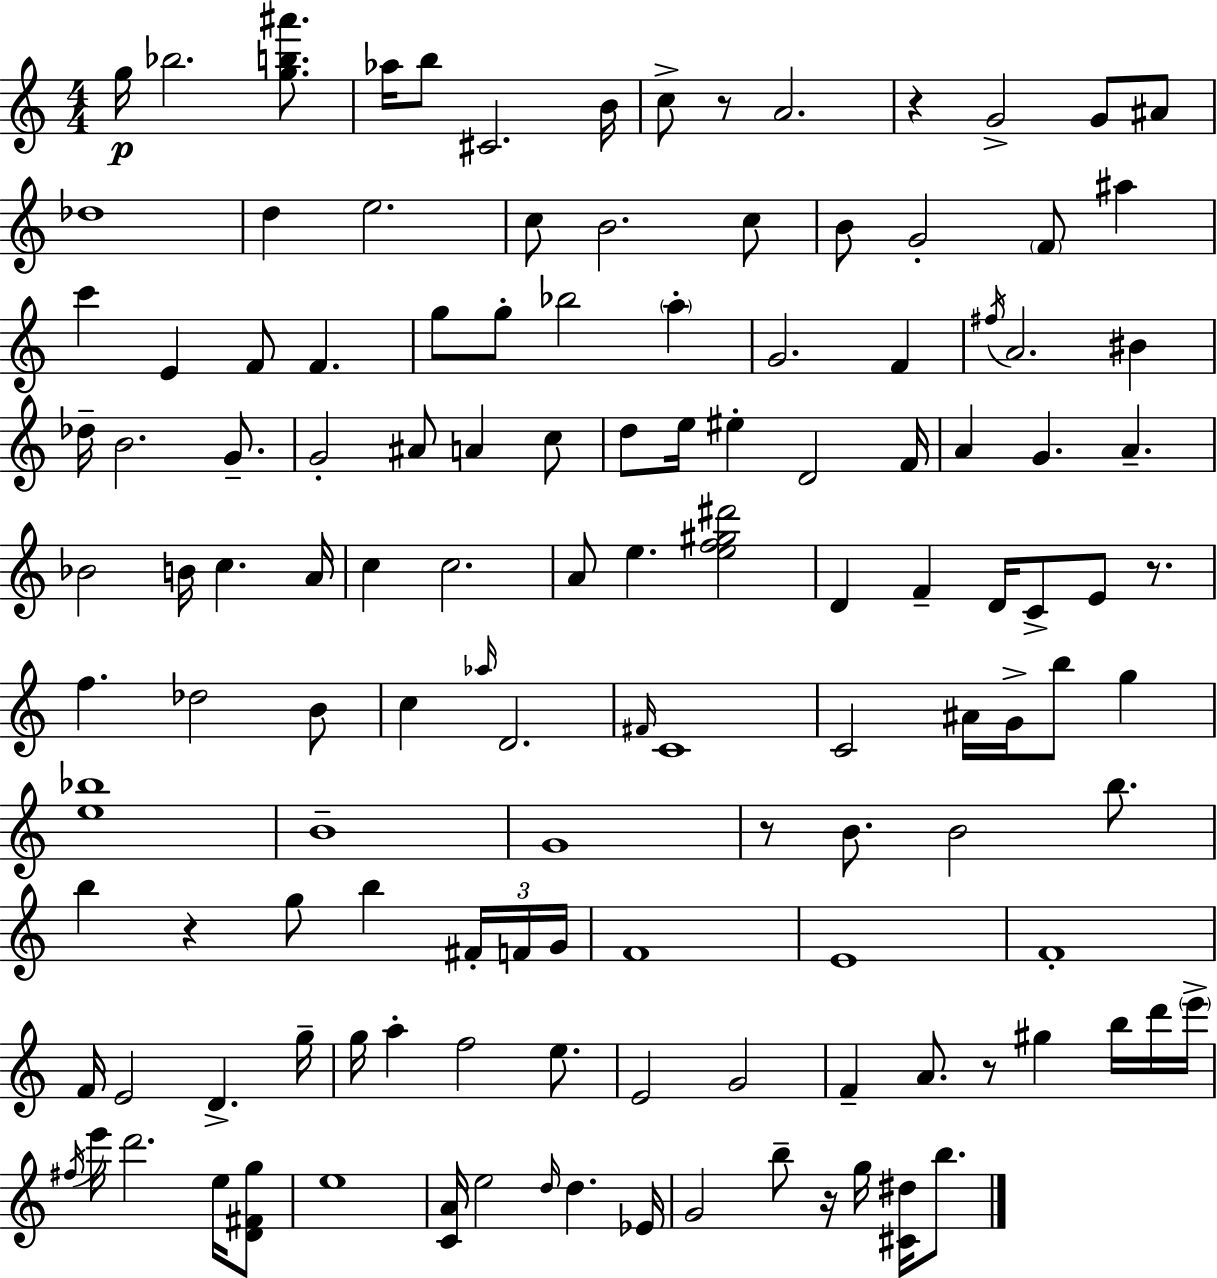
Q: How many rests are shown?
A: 7